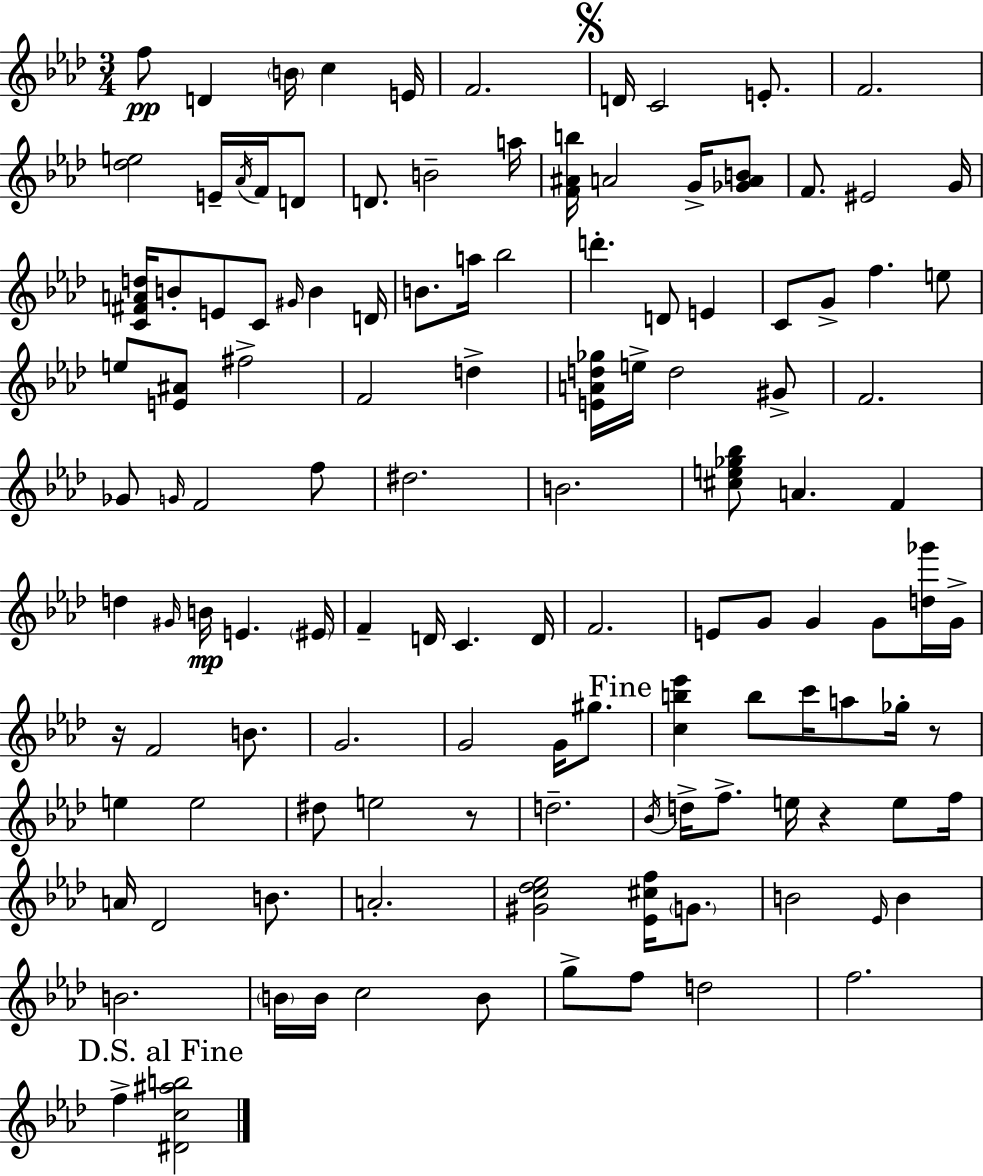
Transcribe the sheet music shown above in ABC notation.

X:1
T:
M:3/4
L:1/8
K:Fm
!pp!f =D2 =B/2 c2 =E/2 | F6 !segno!| =D/2 C4 .=E3/2 | F6 |
[d=e]4 !tenuto!=E/2 {/A/2} F/2 =D | =D3/2 !tenuto!=B4 =a/2 | [F^A=b]/2 =A4 !accent!G/2 [_G=A=B] | F3/2 ^E4 G/2 |
[C^F=A=d]/2 .=B =E C {^G/2} =B2 =D/2 | =B3/2 =a/2 _b4 | .=d'3 =D =E2 | C !accent!G f3 =e |
=e [=E^A] !accent!^f4 | F4 !accent!=d2 | [=E=A=d_g]/2 !accent!=e/2 =d4 !accent!^G | F6 |
_G {=G/2} F4 f | ^d6 | =B6 | [^c=e_gb] =A3 F2 |
=d2 {^G/2} !mp!=B/2 =E3 ^E/2 | !tenuto!F2 =D/2 C3 =D/2 | F6 | =E G G2 G [=d_g']/2 !accent!=G/2 |
z/2 F4 =B3/2 | G6 | G4 G/2 ^g3/2 "^Fine"| [c=be']2 =b c'/2 =a ._g/2 z |
=e2 =e4 | ^d =e4 z | !tenuto!=d6 | {/B/2} !accent!=d/2 !accent!f3/2 =e/2 z2 =e f/2 |
=A/2 D4 =B3/2 | .=A6 | [^Gcde]4 [E^cf]/2 =G3/2 | =B4 {E/2} =B2 |
=B6 | =B/2 =B/2 c4 =B | !accent!g f =d4 | f6 |
!accent!f2 [^Dc^a=b]4 "^D.S. al Fine"|]